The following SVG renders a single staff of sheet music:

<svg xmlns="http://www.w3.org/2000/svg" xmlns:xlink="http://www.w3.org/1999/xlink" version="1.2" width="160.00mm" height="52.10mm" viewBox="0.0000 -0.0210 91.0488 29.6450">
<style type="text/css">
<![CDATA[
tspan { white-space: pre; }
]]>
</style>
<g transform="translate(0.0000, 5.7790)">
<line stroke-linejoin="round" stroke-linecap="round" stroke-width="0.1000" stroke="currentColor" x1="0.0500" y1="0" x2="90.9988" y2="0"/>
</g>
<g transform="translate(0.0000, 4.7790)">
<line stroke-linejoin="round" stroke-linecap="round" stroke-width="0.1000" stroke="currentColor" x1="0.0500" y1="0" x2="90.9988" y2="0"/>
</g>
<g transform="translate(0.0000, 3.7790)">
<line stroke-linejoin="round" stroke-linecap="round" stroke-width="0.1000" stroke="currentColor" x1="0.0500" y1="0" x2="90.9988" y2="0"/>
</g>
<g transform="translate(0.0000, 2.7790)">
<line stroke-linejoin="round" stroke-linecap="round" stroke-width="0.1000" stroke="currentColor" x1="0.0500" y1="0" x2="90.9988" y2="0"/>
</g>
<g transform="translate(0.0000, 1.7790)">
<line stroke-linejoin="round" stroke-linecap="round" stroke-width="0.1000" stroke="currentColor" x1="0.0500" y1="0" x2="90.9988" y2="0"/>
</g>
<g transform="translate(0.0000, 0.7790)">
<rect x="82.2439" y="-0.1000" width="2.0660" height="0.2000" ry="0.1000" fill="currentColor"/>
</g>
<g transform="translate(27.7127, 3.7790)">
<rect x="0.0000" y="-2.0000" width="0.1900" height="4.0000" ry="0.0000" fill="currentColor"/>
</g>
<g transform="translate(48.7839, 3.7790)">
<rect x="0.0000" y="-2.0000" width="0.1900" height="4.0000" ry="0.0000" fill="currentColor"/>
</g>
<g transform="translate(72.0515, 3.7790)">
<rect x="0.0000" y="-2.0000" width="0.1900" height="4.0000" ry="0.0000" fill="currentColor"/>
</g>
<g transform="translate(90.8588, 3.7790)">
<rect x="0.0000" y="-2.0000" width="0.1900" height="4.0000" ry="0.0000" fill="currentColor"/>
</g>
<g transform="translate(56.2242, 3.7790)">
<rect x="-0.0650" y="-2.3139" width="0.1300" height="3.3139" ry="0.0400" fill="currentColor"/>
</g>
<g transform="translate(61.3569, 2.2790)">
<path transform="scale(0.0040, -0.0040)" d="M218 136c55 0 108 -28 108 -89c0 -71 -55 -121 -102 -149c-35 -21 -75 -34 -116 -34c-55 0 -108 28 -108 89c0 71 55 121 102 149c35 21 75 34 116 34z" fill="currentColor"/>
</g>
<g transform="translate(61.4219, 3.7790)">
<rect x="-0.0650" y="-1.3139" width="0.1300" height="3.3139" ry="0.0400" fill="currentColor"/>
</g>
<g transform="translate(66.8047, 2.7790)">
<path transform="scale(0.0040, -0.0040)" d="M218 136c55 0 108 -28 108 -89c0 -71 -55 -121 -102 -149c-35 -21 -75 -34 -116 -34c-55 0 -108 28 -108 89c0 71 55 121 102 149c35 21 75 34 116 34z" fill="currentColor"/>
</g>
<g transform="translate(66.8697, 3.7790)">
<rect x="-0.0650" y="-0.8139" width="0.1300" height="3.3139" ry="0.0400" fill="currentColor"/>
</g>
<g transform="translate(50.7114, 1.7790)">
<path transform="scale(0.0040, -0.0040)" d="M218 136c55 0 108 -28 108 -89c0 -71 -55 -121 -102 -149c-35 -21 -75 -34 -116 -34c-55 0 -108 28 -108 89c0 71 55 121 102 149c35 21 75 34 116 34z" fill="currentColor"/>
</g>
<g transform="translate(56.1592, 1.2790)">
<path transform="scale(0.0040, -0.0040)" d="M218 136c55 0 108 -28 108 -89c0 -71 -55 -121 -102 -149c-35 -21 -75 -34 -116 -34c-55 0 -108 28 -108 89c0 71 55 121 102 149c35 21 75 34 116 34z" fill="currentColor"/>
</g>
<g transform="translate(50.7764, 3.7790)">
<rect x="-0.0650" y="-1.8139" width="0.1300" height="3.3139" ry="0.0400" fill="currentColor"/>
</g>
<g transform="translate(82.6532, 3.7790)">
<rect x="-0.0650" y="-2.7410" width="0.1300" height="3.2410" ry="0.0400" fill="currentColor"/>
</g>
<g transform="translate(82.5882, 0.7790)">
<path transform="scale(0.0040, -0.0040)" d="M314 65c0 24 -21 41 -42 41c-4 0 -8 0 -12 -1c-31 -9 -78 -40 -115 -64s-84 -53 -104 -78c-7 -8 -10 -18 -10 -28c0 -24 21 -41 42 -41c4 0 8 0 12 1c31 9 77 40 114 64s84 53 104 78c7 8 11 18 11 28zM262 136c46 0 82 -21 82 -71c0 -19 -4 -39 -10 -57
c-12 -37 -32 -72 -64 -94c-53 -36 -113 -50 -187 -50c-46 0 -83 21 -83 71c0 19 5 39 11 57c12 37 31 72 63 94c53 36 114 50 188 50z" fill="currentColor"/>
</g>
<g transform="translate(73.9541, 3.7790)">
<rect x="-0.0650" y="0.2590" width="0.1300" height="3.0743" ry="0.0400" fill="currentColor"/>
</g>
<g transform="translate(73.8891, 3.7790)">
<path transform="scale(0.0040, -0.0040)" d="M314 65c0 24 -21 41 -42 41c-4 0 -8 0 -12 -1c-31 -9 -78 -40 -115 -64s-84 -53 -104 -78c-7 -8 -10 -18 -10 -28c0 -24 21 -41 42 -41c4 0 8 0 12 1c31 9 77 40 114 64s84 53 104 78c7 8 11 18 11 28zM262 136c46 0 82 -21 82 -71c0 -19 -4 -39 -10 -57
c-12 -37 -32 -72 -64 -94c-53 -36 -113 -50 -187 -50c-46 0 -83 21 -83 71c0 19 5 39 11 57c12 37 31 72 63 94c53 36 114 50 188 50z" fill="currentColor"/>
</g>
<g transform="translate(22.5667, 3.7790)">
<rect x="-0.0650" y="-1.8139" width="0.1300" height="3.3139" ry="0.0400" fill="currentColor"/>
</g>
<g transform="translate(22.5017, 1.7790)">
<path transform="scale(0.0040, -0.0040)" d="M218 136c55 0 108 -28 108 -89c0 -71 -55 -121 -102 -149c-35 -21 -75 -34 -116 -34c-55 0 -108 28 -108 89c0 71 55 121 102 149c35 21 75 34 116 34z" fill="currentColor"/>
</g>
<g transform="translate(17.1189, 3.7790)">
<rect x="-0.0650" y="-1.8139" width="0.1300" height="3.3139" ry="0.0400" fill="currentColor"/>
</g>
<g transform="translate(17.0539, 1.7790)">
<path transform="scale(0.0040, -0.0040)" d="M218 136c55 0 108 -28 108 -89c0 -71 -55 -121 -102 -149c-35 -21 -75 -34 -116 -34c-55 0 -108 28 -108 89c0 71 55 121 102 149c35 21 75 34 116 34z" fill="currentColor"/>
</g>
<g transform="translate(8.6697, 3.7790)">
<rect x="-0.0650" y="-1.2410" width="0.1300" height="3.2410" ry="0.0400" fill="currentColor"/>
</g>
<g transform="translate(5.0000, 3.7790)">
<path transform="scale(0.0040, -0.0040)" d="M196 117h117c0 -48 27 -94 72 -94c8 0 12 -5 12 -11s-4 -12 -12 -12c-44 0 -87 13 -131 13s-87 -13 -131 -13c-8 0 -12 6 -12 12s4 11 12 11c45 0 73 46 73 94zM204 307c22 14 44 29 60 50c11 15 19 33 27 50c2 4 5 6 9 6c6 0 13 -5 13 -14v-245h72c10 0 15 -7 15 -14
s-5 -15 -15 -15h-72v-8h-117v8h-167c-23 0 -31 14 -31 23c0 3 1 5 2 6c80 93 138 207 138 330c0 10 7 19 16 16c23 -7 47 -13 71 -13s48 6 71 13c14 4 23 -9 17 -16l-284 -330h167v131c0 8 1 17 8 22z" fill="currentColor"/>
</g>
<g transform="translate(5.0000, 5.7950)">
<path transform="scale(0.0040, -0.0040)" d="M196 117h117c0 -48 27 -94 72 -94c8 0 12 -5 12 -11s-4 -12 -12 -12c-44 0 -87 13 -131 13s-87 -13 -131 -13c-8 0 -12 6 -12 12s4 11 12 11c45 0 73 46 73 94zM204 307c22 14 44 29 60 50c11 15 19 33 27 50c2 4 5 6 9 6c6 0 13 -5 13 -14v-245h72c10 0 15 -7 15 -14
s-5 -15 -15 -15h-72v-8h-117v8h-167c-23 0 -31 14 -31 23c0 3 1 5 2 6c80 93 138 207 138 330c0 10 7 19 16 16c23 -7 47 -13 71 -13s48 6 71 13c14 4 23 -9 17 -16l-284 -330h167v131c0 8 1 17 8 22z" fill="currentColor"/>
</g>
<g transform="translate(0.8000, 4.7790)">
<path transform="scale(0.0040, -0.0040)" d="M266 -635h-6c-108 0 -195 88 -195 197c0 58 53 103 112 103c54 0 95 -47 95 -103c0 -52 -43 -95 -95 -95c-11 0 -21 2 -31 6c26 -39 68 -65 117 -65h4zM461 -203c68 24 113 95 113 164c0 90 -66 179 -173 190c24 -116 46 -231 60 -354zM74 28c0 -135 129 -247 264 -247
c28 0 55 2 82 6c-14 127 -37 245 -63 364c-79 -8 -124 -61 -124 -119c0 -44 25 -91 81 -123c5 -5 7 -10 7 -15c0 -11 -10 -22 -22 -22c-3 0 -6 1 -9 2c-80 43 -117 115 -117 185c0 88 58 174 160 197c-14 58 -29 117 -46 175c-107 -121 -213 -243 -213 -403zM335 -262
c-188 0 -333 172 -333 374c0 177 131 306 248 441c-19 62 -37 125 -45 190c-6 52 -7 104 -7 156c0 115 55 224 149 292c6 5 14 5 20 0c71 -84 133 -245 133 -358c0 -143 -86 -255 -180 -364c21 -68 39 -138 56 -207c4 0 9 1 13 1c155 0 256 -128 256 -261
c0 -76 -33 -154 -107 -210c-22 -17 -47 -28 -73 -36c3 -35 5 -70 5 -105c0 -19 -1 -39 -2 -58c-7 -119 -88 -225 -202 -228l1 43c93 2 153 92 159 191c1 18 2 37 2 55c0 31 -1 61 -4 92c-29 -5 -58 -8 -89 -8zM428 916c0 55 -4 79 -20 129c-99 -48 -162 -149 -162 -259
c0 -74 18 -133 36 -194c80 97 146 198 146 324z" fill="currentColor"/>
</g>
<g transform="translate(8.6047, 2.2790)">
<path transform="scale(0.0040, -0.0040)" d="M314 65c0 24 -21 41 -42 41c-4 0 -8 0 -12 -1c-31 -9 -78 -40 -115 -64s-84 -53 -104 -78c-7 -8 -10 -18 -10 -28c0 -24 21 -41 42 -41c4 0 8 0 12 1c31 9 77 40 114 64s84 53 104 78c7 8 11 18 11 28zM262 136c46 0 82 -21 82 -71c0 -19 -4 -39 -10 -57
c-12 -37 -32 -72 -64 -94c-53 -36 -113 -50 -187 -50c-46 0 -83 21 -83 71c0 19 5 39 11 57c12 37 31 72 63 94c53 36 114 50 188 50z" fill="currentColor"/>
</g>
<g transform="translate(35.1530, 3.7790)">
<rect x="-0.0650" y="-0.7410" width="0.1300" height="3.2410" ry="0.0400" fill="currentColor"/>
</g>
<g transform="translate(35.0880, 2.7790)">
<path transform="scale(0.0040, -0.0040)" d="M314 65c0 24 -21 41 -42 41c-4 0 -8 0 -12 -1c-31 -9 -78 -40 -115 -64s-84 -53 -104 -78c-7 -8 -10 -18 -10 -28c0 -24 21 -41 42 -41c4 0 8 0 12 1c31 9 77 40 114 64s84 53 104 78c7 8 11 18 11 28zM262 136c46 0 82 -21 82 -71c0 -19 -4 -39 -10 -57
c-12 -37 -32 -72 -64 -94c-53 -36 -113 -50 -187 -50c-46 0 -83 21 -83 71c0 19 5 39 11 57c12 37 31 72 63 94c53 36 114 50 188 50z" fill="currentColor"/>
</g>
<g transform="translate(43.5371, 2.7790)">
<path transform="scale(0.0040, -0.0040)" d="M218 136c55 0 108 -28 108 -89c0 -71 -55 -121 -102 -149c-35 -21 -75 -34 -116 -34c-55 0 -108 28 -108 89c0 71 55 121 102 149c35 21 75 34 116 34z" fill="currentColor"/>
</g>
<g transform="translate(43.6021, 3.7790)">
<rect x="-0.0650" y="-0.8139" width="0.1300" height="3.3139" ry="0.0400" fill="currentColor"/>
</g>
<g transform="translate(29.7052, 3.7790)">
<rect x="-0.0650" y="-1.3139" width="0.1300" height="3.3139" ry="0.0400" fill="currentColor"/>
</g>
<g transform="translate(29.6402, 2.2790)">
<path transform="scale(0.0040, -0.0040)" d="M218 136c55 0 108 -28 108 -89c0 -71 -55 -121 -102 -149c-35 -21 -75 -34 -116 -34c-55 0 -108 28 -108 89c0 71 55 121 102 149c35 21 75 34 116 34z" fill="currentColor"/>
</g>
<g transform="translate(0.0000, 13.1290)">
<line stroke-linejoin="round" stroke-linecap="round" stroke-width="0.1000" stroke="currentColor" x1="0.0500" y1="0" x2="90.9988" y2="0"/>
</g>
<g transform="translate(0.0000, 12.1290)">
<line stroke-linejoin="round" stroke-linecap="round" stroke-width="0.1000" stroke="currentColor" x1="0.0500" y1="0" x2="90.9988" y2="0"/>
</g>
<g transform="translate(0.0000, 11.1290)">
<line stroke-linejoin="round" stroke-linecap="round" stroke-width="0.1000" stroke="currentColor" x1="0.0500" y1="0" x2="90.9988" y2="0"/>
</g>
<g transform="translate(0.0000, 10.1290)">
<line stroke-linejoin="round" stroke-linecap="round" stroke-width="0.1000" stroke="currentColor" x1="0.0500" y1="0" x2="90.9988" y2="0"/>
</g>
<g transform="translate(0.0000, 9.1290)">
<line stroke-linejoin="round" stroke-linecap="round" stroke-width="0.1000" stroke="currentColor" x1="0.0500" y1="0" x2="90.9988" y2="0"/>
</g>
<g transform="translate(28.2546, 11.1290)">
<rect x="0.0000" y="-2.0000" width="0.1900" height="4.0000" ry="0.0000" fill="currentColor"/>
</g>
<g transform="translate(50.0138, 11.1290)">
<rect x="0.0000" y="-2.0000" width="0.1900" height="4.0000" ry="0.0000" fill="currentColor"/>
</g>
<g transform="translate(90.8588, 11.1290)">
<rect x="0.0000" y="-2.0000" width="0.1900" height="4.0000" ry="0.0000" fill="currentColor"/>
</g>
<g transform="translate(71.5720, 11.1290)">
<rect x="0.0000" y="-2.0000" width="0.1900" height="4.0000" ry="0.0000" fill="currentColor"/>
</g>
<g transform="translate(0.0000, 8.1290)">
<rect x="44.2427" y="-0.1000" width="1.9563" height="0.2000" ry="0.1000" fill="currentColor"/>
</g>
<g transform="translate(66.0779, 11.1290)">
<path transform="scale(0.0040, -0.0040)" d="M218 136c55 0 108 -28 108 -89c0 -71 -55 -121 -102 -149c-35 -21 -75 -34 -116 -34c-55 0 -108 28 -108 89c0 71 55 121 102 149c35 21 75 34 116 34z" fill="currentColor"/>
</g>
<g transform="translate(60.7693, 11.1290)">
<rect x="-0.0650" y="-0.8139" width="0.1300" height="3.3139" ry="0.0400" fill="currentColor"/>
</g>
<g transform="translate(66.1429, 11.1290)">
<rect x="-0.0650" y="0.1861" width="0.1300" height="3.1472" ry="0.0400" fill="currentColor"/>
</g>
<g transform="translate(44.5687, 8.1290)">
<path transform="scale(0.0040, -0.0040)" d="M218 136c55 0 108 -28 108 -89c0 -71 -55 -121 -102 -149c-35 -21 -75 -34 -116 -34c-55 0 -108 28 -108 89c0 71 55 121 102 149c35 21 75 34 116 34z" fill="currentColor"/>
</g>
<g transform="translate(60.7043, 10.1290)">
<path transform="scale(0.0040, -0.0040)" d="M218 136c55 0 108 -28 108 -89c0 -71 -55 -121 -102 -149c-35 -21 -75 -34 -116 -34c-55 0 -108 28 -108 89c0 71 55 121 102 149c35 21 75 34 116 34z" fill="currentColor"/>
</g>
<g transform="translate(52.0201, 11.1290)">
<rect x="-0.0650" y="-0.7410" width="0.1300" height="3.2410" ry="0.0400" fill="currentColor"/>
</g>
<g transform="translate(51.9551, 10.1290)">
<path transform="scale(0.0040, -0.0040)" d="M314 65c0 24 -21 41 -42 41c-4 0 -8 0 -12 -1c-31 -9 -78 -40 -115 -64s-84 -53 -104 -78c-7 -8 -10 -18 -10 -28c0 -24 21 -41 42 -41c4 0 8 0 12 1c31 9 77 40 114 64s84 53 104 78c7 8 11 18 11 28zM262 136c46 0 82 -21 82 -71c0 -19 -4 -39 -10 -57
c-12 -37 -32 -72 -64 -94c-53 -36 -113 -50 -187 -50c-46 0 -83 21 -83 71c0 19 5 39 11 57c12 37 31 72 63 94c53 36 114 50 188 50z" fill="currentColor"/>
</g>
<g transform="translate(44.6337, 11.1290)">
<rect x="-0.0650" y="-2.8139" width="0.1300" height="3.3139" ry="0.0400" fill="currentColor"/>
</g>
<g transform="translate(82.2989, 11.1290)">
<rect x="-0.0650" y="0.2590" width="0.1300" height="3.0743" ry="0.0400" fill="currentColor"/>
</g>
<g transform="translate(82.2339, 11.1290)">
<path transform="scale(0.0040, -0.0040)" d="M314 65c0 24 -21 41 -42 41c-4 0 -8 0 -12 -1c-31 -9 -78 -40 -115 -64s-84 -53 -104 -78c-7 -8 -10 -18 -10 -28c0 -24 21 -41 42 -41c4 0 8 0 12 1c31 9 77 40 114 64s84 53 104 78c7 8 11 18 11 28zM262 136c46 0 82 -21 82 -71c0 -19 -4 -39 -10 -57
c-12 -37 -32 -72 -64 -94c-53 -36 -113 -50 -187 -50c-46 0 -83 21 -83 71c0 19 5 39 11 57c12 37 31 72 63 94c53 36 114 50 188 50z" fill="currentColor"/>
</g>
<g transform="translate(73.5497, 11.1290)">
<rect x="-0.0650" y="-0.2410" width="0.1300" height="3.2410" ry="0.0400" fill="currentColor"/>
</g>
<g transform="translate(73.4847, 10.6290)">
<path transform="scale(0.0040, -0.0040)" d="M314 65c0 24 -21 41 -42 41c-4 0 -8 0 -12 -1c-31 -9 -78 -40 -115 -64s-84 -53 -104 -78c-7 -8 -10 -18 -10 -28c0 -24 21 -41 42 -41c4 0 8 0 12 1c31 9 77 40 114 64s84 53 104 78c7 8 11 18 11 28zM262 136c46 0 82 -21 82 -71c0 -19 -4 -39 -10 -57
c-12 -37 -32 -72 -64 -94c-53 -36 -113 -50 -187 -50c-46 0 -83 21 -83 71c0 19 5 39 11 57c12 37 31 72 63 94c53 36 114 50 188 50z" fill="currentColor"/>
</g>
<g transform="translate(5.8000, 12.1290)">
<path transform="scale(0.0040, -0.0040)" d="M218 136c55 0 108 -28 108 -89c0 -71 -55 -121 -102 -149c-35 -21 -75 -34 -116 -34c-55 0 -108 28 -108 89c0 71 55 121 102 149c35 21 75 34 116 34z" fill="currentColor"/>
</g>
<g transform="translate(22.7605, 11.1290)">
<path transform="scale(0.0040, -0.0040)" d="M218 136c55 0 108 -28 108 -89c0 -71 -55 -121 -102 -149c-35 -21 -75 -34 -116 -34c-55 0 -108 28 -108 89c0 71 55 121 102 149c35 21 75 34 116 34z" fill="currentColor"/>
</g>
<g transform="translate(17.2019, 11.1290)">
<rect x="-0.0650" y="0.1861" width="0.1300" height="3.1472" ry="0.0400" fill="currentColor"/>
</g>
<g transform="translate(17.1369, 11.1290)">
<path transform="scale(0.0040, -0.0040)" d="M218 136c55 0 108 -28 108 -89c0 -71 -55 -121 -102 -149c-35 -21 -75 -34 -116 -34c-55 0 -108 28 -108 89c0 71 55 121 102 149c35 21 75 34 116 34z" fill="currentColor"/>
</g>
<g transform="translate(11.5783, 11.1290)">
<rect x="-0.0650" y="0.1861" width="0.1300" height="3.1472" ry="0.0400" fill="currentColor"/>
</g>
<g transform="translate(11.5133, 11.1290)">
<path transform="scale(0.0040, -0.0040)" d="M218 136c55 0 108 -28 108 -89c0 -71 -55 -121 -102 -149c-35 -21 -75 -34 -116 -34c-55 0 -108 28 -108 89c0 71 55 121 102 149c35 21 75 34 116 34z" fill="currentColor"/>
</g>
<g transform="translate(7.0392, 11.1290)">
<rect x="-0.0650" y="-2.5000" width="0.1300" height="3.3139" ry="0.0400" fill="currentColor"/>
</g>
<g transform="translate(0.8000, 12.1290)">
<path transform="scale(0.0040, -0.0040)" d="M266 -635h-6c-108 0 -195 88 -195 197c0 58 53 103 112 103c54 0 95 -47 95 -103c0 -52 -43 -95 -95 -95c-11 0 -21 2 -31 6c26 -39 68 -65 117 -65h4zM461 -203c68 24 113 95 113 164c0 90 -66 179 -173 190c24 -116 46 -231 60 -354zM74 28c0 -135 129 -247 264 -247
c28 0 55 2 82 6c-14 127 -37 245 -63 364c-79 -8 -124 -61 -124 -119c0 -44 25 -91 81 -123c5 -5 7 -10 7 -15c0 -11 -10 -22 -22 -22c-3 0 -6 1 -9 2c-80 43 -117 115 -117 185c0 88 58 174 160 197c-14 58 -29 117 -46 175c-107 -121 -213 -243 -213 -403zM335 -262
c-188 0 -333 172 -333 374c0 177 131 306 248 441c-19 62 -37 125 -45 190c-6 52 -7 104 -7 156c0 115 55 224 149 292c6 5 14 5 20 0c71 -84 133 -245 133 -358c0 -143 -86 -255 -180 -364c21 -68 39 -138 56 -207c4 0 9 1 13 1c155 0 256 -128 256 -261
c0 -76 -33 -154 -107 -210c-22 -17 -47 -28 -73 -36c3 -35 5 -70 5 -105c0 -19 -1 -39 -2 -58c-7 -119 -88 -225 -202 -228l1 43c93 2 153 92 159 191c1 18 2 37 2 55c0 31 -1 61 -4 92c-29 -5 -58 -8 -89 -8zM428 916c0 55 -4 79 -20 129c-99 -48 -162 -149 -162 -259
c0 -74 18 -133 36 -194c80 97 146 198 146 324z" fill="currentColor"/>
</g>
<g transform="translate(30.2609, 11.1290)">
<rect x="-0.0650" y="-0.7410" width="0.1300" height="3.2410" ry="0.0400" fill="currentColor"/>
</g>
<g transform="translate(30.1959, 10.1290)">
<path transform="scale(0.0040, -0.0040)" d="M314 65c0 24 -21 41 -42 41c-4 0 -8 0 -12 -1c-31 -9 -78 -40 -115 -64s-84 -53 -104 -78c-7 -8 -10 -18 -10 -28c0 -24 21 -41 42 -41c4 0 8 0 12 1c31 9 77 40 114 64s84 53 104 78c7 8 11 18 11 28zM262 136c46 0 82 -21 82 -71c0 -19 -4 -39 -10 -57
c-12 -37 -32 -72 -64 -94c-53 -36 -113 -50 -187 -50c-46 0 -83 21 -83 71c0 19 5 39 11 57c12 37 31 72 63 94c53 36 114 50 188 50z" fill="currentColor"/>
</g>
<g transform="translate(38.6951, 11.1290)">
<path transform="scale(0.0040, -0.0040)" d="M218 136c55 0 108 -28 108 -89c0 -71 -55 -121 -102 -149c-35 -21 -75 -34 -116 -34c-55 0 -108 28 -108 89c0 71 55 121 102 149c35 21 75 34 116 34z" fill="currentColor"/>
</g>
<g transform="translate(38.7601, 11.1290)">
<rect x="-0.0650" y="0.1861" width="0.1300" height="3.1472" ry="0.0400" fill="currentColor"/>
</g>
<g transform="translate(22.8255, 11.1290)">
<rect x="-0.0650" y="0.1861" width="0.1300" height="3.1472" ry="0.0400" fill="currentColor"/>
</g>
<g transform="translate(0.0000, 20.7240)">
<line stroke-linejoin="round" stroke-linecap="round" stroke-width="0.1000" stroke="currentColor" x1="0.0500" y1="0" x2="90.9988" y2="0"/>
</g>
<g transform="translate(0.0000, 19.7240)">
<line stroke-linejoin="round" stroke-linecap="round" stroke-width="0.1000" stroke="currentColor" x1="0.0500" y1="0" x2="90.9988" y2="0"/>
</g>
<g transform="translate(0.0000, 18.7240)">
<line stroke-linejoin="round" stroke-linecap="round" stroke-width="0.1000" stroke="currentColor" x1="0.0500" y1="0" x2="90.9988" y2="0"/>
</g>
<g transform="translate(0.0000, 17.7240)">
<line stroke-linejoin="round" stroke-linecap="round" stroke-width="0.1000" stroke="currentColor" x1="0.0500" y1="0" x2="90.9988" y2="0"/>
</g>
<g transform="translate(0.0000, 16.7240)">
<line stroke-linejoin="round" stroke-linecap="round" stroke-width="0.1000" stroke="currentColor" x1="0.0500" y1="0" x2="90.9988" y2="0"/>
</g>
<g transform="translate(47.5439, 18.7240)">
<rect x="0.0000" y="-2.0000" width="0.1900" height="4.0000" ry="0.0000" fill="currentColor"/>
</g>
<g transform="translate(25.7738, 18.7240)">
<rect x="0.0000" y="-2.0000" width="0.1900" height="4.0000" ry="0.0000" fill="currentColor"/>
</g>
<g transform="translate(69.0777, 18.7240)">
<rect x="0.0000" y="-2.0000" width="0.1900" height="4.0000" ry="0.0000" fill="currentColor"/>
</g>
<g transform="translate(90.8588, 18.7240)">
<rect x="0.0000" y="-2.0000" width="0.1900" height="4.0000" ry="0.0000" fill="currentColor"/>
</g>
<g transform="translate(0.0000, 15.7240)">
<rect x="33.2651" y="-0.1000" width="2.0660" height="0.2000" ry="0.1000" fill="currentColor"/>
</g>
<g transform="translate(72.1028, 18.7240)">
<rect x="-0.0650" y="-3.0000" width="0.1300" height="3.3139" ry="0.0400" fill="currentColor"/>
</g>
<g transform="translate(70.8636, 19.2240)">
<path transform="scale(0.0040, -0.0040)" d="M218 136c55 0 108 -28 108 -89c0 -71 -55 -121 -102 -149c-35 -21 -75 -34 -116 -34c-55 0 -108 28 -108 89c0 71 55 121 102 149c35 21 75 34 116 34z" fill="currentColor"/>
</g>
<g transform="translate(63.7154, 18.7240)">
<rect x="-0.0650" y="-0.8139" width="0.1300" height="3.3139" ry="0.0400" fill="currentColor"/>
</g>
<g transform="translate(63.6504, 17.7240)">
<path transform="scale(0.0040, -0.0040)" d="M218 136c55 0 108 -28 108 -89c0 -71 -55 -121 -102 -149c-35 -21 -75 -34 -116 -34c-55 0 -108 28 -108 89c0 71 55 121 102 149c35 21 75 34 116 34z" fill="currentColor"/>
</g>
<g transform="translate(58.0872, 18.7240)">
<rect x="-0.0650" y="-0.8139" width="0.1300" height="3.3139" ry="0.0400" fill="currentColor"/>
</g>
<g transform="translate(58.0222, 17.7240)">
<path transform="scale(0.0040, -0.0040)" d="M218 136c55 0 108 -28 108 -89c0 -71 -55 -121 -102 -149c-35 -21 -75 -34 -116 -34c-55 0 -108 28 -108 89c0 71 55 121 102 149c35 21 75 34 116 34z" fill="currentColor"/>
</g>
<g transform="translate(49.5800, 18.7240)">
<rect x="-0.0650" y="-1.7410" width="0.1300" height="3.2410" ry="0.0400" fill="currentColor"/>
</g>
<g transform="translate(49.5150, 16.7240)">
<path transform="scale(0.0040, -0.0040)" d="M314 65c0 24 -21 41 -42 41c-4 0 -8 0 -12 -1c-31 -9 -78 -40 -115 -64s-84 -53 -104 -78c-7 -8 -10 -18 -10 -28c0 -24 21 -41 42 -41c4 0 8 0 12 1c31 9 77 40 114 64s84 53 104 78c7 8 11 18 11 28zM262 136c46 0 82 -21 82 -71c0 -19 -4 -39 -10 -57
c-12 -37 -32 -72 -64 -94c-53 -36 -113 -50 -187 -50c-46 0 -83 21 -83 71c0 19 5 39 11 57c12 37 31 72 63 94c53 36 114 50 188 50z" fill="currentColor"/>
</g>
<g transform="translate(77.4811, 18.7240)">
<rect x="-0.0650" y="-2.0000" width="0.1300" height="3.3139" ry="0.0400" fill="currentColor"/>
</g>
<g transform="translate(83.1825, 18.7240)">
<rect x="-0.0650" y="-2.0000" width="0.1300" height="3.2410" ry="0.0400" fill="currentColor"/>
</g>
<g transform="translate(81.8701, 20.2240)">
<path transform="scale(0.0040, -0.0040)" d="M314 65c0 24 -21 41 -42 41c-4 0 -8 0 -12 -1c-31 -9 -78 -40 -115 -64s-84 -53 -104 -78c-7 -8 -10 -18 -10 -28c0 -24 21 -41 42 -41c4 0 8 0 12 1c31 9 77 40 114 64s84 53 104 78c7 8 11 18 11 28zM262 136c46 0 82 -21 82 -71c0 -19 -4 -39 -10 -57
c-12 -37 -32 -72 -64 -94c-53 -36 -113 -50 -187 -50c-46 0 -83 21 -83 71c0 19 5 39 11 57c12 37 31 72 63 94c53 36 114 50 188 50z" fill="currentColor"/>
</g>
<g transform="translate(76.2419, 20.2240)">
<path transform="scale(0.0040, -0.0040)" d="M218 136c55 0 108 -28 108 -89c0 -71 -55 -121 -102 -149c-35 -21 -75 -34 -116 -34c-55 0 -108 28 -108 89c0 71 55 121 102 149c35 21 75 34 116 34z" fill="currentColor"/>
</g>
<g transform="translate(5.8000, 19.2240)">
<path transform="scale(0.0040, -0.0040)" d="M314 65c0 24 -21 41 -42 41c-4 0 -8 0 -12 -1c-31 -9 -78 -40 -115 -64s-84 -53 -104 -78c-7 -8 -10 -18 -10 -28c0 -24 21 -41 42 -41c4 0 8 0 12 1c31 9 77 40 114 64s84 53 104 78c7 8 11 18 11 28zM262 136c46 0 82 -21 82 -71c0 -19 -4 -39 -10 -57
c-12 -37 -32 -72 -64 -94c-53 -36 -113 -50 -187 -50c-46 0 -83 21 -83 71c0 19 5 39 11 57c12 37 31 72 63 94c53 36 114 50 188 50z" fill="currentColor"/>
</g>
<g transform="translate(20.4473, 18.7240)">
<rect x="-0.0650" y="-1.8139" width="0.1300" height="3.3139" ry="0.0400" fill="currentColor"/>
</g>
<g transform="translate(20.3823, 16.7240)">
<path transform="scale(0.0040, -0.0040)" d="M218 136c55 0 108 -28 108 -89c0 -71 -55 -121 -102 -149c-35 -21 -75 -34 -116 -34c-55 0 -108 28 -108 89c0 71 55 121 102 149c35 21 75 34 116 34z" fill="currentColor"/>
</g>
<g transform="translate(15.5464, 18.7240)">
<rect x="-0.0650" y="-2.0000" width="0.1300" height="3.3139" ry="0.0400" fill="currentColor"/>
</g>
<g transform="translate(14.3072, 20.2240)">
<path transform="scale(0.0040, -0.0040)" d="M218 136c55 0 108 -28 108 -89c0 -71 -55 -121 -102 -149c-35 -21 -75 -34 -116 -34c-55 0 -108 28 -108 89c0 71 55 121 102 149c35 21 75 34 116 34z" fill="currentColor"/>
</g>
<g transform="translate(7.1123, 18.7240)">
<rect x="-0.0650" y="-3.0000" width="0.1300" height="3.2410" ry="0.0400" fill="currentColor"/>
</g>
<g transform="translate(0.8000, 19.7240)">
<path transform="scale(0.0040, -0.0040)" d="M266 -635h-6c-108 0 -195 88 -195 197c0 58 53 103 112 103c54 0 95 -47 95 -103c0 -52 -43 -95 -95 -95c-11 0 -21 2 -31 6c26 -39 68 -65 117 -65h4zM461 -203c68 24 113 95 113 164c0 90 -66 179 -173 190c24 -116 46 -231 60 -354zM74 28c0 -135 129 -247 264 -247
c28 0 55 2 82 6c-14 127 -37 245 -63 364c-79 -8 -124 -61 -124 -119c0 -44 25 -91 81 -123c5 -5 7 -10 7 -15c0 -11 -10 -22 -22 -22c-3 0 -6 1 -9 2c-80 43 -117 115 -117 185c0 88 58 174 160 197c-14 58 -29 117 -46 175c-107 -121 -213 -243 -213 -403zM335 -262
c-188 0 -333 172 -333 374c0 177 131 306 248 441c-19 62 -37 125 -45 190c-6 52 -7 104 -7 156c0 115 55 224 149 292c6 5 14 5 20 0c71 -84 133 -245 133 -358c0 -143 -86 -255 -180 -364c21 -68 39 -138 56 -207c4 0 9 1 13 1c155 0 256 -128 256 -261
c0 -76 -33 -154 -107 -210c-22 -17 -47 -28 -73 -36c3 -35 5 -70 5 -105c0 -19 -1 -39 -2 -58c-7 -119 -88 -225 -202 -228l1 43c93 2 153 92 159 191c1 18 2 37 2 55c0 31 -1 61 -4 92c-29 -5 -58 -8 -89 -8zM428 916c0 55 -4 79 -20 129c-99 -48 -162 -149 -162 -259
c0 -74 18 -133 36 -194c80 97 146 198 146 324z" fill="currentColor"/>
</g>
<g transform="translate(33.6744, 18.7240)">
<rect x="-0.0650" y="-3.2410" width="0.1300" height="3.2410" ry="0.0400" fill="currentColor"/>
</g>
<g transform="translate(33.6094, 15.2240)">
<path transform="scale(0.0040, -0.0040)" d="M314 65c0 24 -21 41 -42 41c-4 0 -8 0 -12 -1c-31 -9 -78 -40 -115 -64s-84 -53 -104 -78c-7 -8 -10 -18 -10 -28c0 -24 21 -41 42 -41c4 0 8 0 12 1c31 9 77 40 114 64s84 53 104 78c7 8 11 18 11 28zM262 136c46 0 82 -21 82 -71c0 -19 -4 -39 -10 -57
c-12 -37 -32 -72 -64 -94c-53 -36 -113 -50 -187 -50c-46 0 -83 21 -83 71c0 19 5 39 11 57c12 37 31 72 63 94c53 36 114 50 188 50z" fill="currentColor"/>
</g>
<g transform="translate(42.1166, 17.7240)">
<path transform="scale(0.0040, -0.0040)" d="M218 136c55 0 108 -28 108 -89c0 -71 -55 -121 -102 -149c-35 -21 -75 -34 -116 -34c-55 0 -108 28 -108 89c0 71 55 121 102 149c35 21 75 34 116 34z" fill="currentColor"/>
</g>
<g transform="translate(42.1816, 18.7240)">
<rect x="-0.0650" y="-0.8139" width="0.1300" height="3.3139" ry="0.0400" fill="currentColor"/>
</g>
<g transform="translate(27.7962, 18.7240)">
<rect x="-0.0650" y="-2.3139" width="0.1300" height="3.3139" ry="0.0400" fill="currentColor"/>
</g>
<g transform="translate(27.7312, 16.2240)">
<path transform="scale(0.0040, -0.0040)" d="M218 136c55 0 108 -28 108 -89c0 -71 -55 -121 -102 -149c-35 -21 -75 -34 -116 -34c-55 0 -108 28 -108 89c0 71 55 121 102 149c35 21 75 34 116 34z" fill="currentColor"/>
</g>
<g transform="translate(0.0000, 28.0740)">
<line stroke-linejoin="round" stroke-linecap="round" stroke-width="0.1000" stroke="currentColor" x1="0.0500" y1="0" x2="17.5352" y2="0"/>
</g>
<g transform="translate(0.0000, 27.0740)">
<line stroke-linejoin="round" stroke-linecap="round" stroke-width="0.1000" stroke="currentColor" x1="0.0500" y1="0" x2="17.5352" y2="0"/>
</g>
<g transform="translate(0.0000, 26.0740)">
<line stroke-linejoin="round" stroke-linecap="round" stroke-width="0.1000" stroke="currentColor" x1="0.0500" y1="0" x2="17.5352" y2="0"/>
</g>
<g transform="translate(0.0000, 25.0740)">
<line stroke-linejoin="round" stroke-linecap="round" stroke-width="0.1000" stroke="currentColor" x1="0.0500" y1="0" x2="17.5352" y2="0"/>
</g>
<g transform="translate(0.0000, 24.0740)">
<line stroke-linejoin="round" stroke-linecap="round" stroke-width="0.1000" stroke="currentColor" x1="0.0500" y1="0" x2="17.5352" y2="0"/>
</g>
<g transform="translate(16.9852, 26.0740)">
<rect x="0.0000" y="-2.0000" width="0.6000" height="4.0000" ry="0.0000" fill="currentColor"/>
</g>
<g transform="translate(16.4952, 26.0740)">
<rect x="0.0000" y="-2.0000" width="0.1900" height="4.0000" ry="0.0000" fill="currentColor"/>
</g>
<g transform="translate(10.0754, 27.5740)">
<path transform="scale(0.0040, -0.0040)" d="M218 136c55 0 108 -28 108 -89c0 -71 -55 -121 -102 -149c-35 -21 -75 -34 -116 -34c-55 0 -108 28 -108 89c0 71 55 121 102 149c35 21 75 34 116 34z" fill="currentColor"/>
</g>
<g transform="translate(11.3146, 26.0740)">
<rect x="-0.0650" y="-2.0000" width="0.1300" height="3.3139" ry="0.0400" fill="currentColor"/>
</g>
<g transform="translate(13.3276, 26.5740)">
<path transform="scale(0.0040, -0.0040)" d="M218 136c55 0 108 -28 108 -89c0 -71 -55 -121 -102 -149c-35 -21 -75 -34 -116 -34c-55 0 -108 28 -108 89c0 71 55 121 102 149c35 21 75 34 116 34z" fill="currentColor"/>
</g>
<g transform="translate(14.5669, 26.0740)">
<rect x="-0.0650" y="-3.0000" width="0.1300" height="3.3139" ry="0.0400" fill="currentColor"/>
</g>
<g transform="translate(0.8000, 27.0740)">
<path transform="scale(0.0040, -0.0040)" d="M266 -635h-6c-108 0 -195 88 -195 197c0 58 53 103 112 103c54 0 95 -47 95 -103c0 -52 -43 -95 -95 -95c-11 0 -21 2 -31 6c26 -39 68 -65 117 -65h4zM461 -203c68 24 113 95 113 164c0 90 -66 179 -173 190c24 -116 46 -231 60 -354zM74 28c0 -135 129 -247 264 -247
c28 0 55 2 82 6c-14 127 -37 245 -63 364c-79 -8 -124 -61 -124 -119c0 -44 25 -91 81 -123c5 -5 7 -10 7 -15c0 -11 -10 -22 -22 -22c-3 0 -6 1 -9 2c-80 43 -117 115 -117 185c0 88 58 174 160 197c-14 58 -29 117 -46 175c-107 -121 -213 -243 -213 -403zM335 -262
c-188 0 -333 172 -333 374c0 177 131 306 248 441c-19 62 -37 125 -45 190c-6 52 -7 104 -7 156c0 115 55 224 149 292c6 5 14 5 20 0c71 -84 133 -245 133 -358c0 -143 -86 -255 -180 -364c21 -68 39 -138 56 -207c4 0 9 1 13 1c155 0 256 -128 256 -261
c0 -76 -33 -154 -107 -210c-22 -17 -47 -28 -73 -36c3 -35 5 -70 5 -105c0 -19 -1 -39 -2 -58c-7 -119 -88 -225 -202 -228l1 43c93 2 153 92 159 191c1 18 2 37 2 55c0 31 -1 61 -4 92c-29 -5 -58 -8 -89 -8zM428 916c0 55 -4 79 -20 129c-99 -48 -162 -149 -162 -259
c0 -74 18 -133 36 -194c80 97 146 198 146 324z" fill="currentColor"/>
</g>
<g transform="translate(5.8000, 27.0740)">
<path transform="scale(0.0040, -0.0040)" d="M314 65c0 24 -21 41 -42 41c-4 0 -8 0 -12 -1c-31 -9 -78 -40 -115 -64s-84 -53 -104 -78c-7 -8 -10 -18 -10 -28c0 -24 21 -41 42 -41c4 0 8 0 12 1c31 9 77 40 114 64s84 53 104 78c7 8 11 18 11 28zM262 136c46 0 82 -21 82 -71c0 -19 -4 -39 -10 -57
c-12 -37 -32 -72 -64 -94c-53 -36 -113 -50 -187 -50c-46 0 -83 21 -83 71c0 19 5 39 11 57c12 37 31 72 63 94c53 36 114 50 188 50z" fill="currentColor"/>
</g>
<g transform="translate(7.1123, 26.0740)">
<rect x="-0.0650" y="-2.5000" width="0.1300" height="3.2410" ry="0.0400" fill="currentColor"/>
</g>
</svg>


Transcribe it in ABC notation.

X:1
T:
M:4/4
L:1/8
K:C
e4 f2 f2 | e2 d4 d2 | f2 g2 e2 d2 | B4 a4 |
G2 B2 B2 B2 | d4 B2 a2 | d4 d2 B2 | c4 B4 |
A4 F2 f2 | g2 b4 d2 | f4 d2 d2 | A2 F2 F4 |
G4 F2 A2 |]